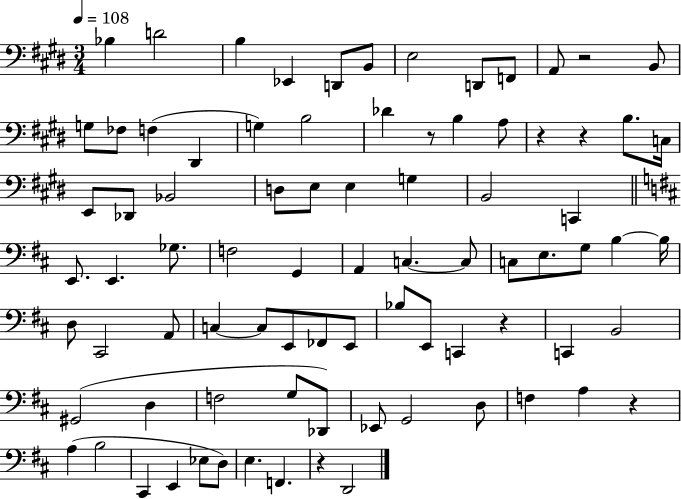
Bb3/q D4/h B3/q Eb2/q D2/e B2/e E3/h D2/e F2/e A2/e R/h B2/e G3/e Fb3/e F3/q D#2/q G3/q B3/h Db4/q R/e B3/q A3/e R/q R/q B3/e. C3/s E2/e Db2/e Bb2/h D3/e E3/e E3/q G3/q B2/h C2/q E2/e. E2/q. Gb3/e. F3/h G2/q A2/q C3/q. C3/e C3/e E3/e. G3/e B3/q B3/s D3/e C#2/h A2/e C3/q C3/e E2/e Fb2/e E2/e Bb3/e E2/e C2/q R/q C2/q B2/h G#2/h D3/q F3/h G3/e Db2/e Eb2/e G2/h D3/e F3/q A3/q R/q A3/q B3/h C#2/q E2/q Eb3/e D3/e E3/q. F2/q. R/q D2/h